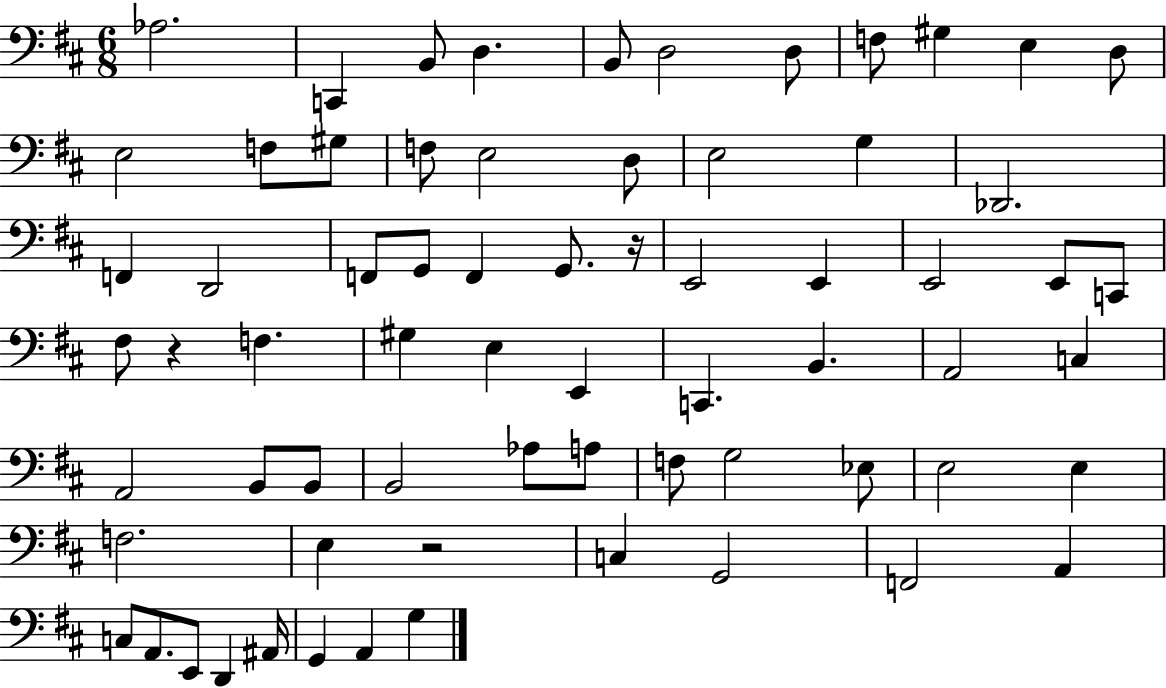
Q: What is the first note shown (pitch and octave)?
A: Ab3